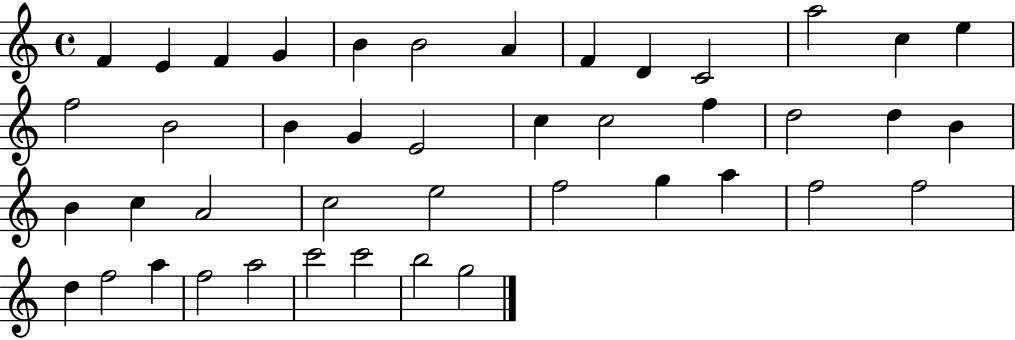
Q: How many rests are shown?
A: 0